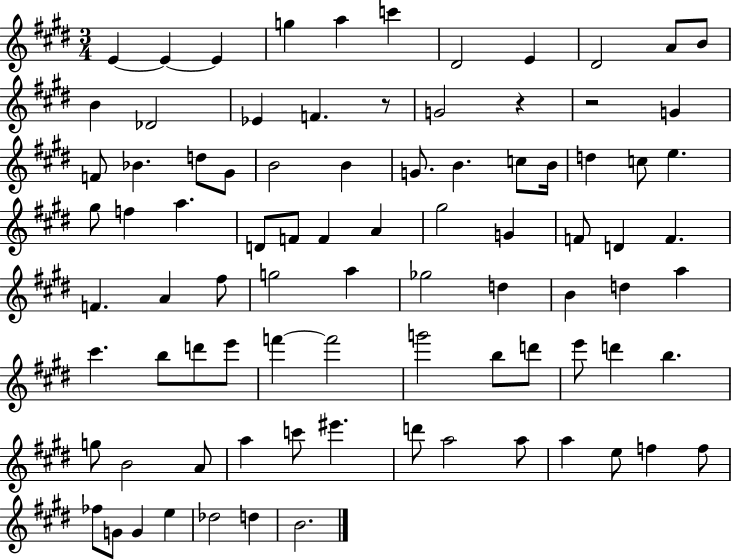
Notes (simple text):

E4/q E4/q E4/q G5/q A5/q C6/q D#4/h E4/q D#4/h A4/e B4/e B4/q Db4/h Eb4/q F4/q. R/e G4/h R/q R/h G4/q F4/e Bb4/q. D5/e G#4/e B4/h B4/q G4/e. B4/q. C5/e B4/s D5/q C5/e E5/q. G#5/e F5/q A5/q. D4/e F4/e F4/q A4/q G#5/h G4/q F4/e D4/q F4/q. F4/q. A4/q F#5/e G5/h A5/q Gb5/h D5/q B4/q D5/q A5/q C#6/q. B5/e D6/e E6/e F6/q F6/h G6/h B5/e D6/e E6/e D6/q B5/q. G5/e B4/h A4/e A5/q C6/e E#6/q. D6/e A5/h A5/e A5/q E5/e F5/q F5/e Fb5/e G4/e G4/q E5/q Db5/h D5/q B4/h.